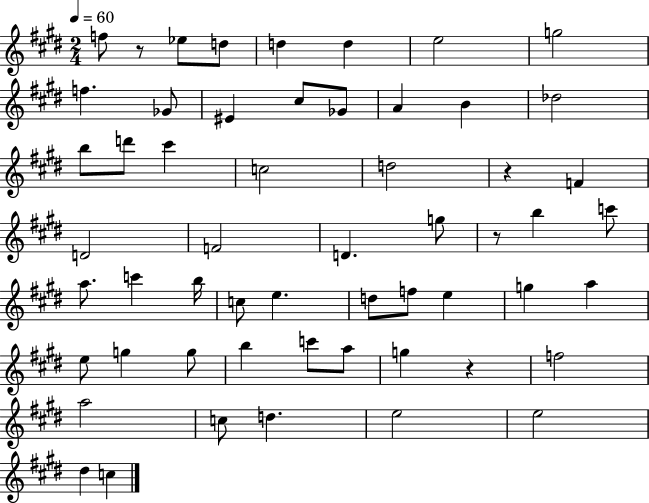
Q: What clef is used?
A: treble